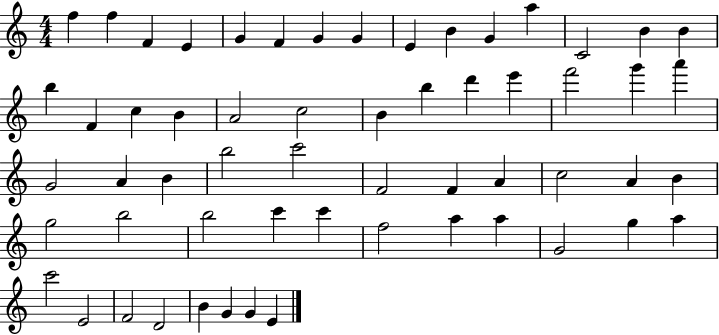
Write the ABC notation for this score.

X:1
T:
M:4/4
L:1/8
K:C
f2 f2 F2 E2 | G2 F2 G2 G2 | E2 B2 G2 a2 | C4 B2 B2 |
b2 F2 c2 B2 | A4 c4 | B2 b2 d'2 e'2 | f'4 g'2 a'2 |
G4 A2 B2 | b4 c'4 | F4 F2 A2 | c4 A2 B2 |
g4 b4 | b4 c'2 c'2 | f4 a2 a2 | G4 g2 a2 |
c'4 E4 | F4 D4 | B2 G2 G2 E2 |]